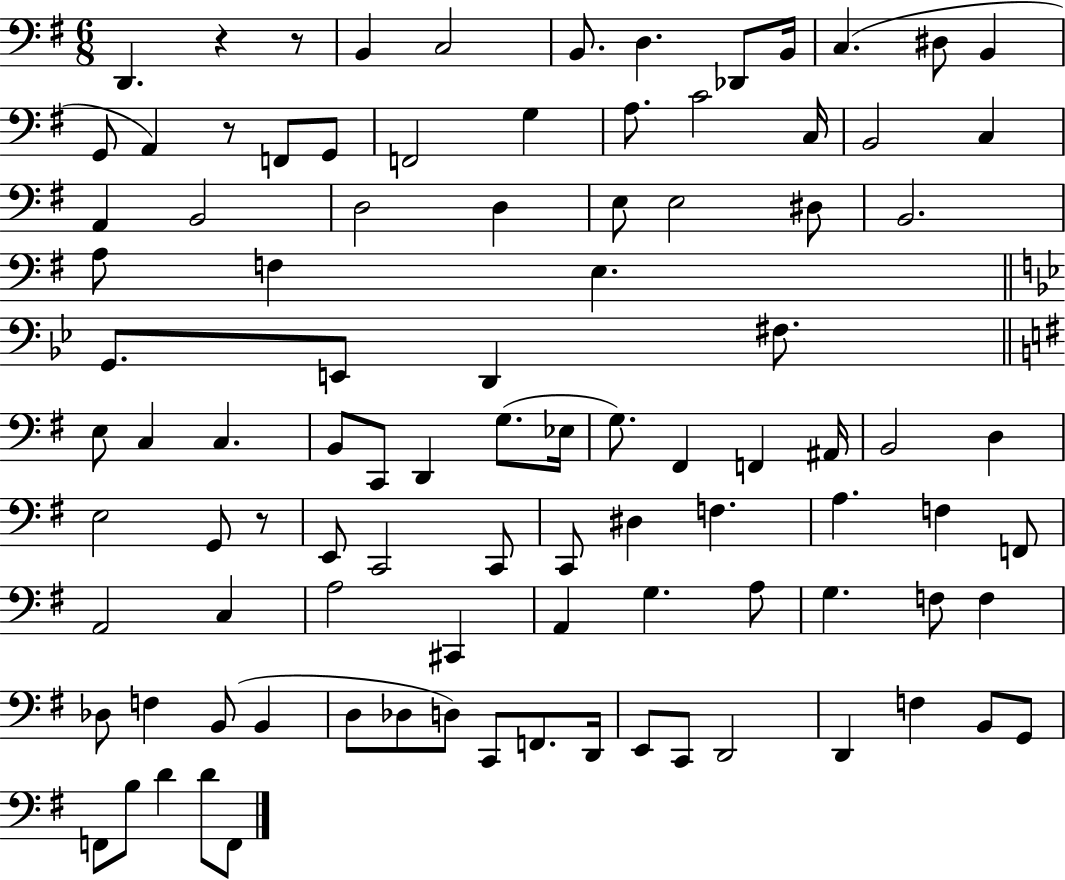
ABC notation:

X:1
T:
M:6/8
L:1/8
K:G clef=bass
D,,3 z2 z | B,,2 C,4 | B,,3/2 D,3 _D,, B,,/2 | (C,3 ^D, B,,2 |
G,, A,,2) z =F,, G,, | =F,,4 G,2 | A,3/2 C4 C,/2 | B,,4 C,2 |
A,,2 B,,4 | D,4 D,2 | E, E,4 ^D, | B,,6 |
A, =F,2 E,3 ||
K:Bb clef=bass
G,,3/2 =E,, D,,2 ^F,3/2 ||
K:G clef=bass
E, C,2 C,3 | B,, C,, D,,2 (G,3/2 _E,/2 | G,3/2) F,,2 =F,,2 ^A,,/2 | B,,4 D,2 |
E,4 G,, z | E,, C,,4 C,, | C,, ^D,2 =F,3 | A,3 =F,2 =F,, |
A,,4 C,2 | A,4 ^C,,2 | A,,2 G,3 A, | G,3 =F, =F,2 |
_D, =F,2 (B,, B,,2 | D, _D, =D,) C,, =F,,3/2 =D,,/2 | E,, C,, D,,4 | D,,2 =F,2 B,, G,, |
=F,, B, D2 D =F,, |]